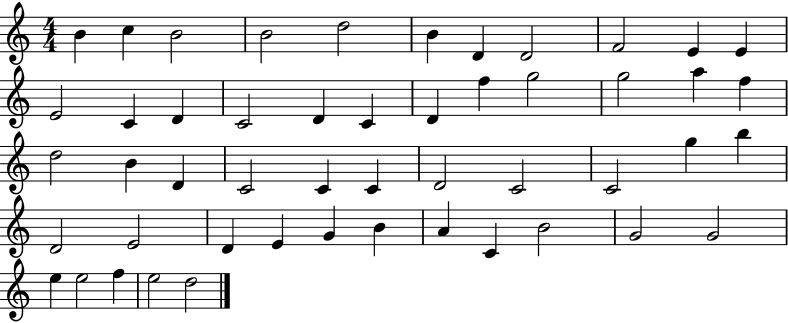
B4/q C5/q B4/h B4/h D5/h B4/q D4/q D4/h F4/h E4/q E4/q E4/h C4/q D4/q C4/h D4/q C4/q D4/q F5/q G5/h G5/h A5/q F5/q D5/h B4/q D4/q C4/h C4/q C4/q D4/h C4/h C4/h G5/q B5/q D4/h E4/h D4/q E4/q G4/q B4/q A4/q C4/q B4/h G4/h G4/h E5/q E5/h F5/q E5/h D5/h